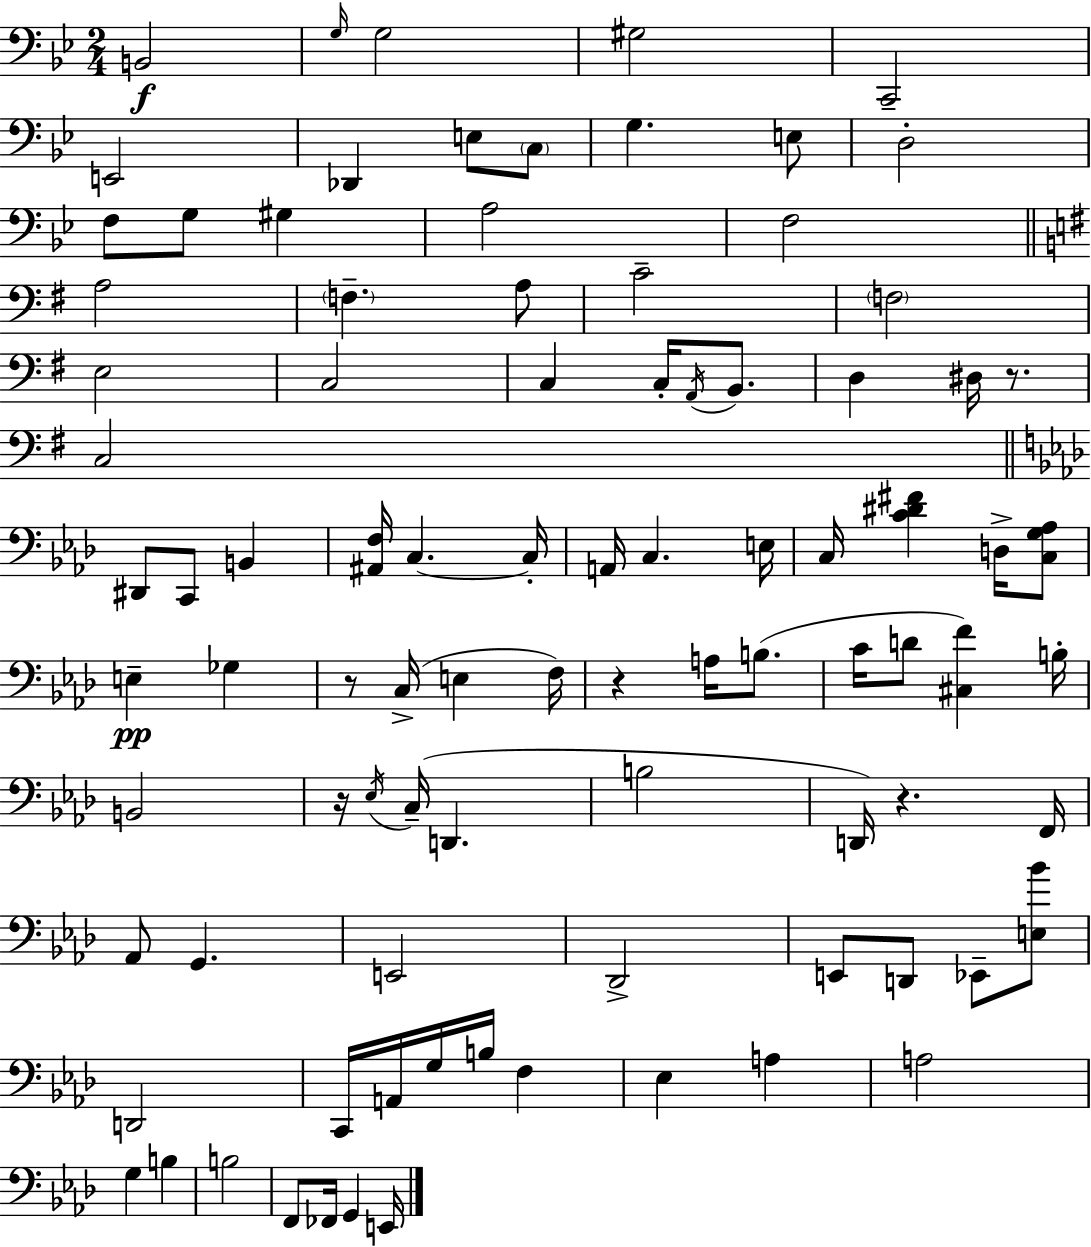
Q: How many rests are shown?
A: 5